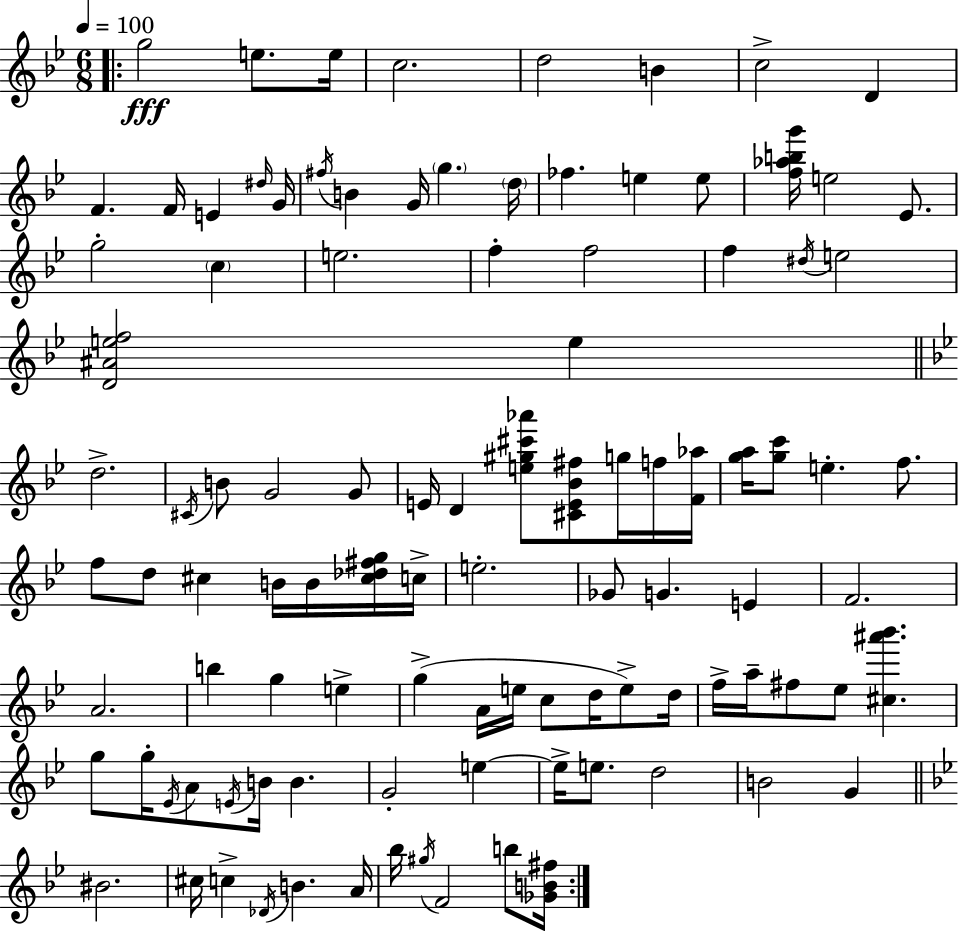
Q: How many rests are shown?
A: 0